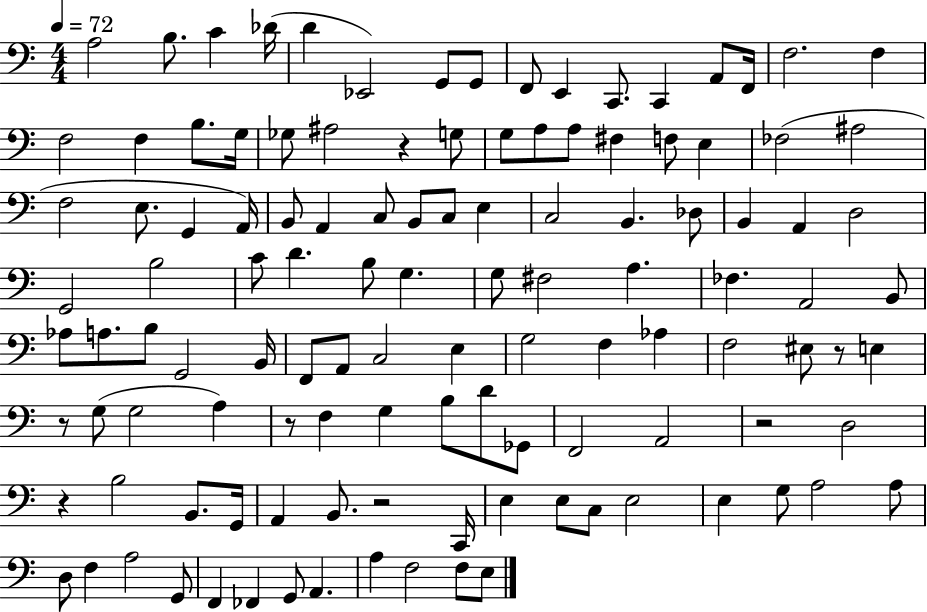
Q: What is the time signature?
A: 4/4